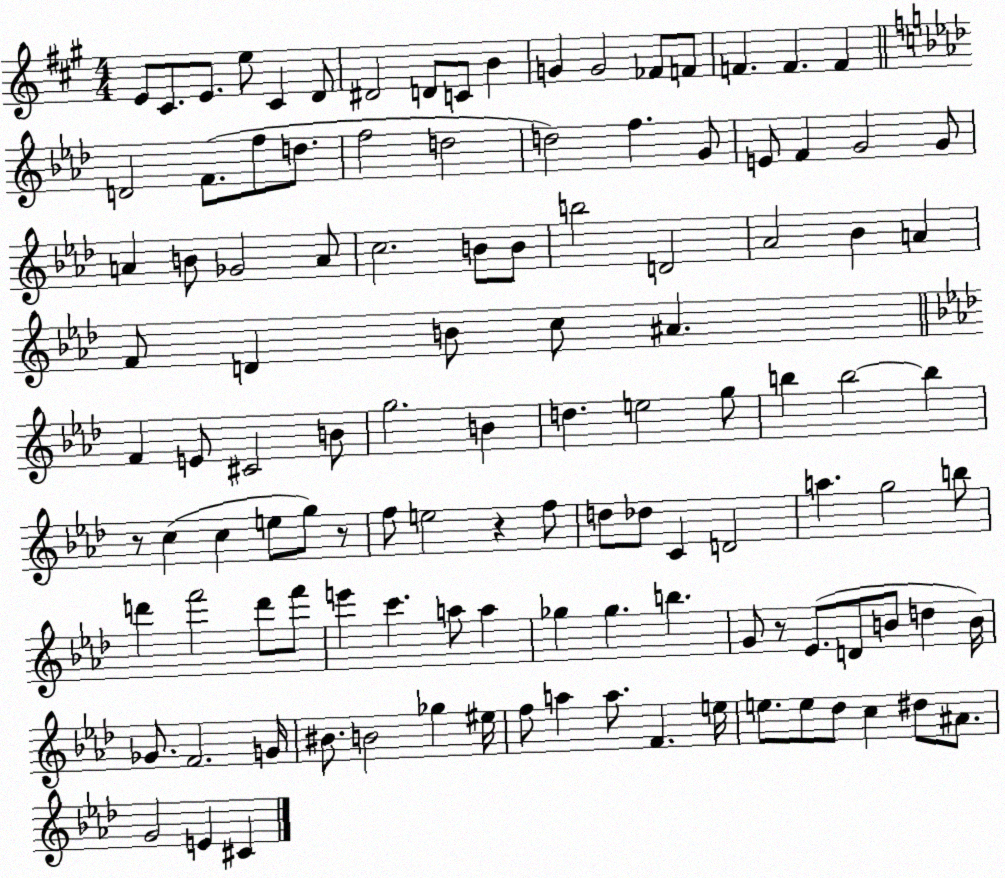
X:1
T:
M:4/4
L:1/8
K:A
E C3/2 E3/2 e C2 D | ^D4 =D =C B2 | =G2 =G4 _F =F | =F3 =F3 =F2 ||
K:Ab
=D4 (F3/2 f =d3/2 | f4 =d4 | =d4) f3 G | =E F2 G4 G |
=A2 =B _G4 =A | c6 =B =B | =b4 =D4 | A4 B2 =A2 |
F =D2 =B c ^A3 ||
K:Ab
F2 =E ^C4 =B | g6 =B2 | =d3 =e4 g | =b2 =b4- =b2 |
z (c2 c2 =e g) z | f =e4 z2 f | =d _d C2 =D4 | =a3 g4 =b |
=d'2 f'4 =d' f' | =e'2 c'3 =a =a2 | _g2 _g3 =b3 | G z (E3/2 =D =B =d2 =B/2) |
_G3/2 F6 =G/2 | ^B3/2 =B4 _g2 ^e/2 | f =a2 =a3/2 F3 =e/2 | =e3/2 =e d c2 ^d ^A3/2 |
G4 =E2 ^C2 |]